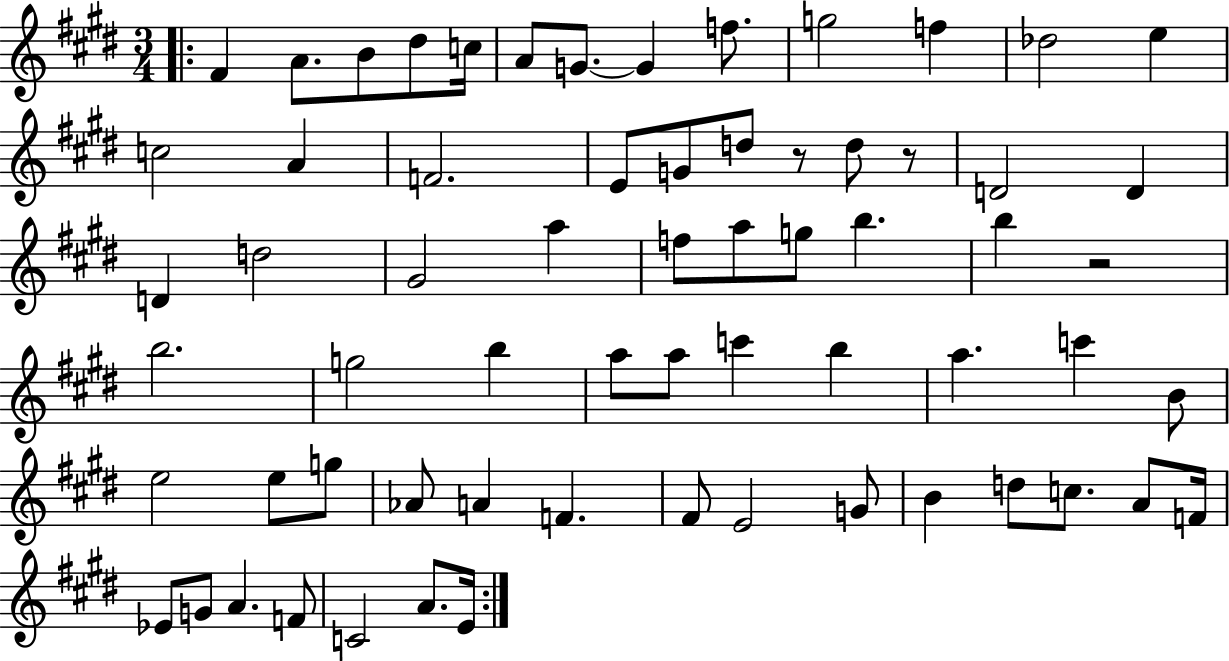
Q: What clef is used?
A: treble